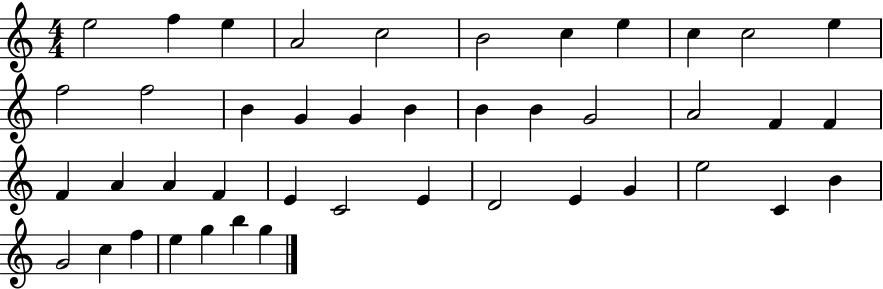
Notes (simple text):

E5/h F5/q E5/q A4/h C5/h B4/h C5/q E5/q C5/q C5/h E5/q F5/h F5/h B4/q G4/q G4/q B4/q B4/q B4/q G4/h A4/h F4/q F4/q F4/q A4/q A4/q F4/q E4/q C4/h E4/q D4/h E4/q G4/q E5/h C4/q B4/q G4/h C5/q F5/q E5/q G5/q B5/q G5/q